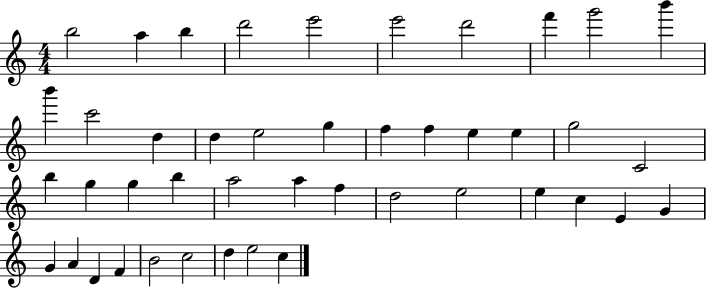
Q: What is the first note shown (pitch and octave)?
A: B5